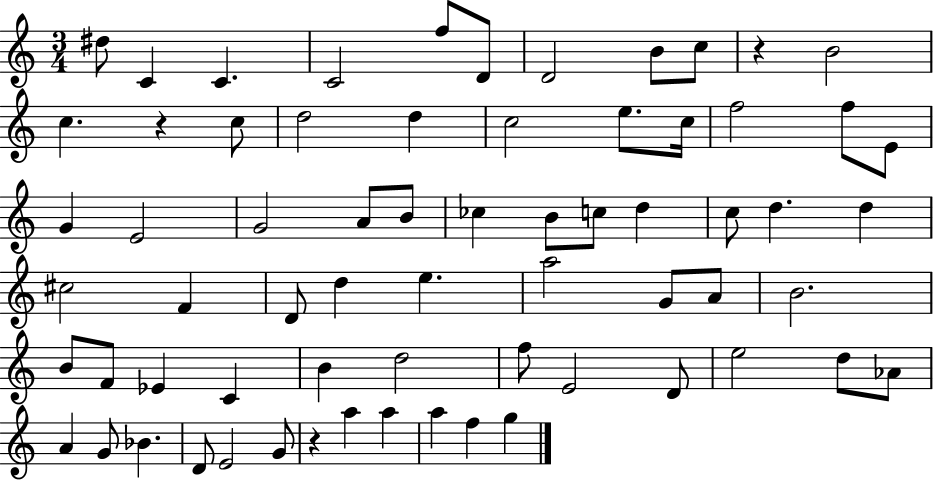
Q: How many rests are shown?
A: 3